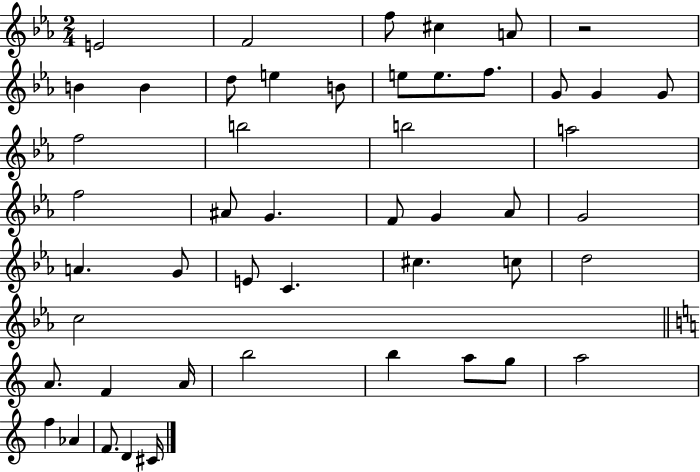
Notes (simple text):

E4/h F4/h F5/e C#5/q A4/e R/h B4/q B4/q D5/e E5/q B4/e E5/e E5/e. F5/e. G4/e G4/q G4/e F5/h B5/h B5/h A5/h F5/h A#4/e G4/q. F4/e G4/q Ab4/e G4/h A4/q. G4/e E4/e C4/q. C#5/q. C5/e D5/h C5/h A4/e. F4/q A4/s B5/h B5/q A5/e G5/e A5/h F5/q Ab4/q F4/e. D4/q C#4/s